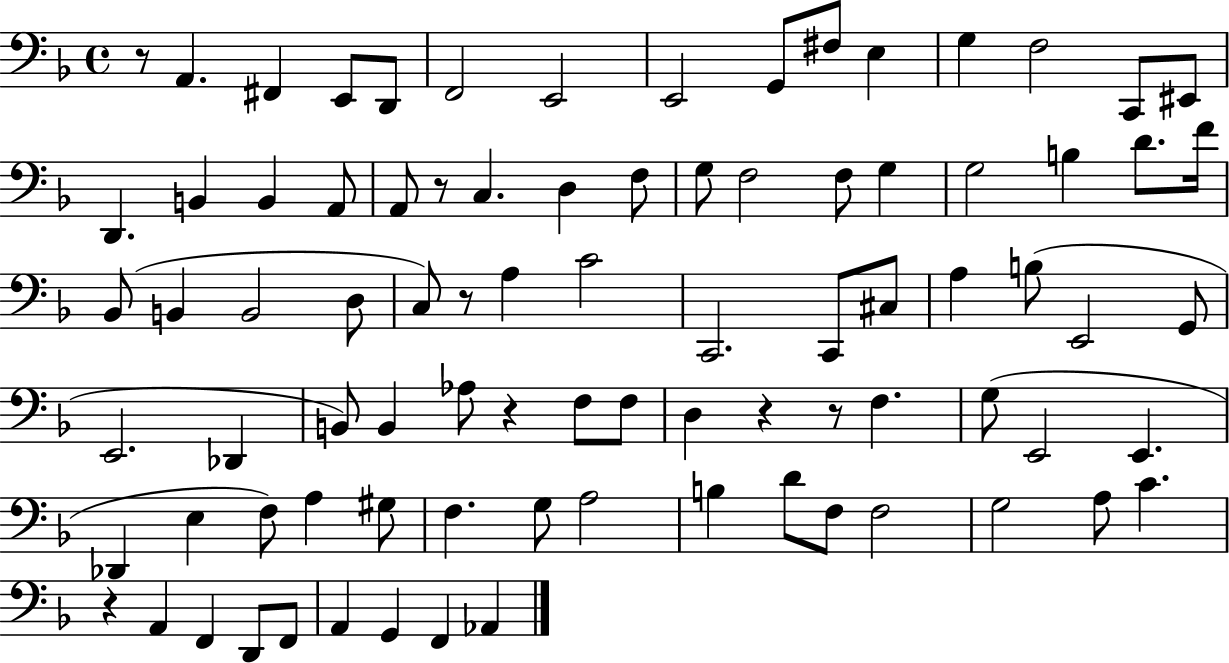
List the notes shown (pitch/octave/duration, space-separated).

R/e A2/q. F#2/q E2/e D2/e F2/h E2/h E2/h G2/e F#3/e E3/q G3/q F3/h C2/e E#2/e D2/q. B2/q B2/q A2/e A2/e R/e C3/q. D3/q F3/e G3/e F3/h F3/e G3/q G3/h B3/q D4/e. F4/s Bb2/e B2/q B2/h D3/e C3/e R/e A3/q C4/h C2/h. C2/e C#3/e A3/q B3/e E2/h G2/e E2/h. Db2/q B2/e B2/q Ab3/e R/q F3/e F3/e D3/q R/q R/e F3/q. G3/e E2/h E2/q. Db2/q E3/q F3/e A3/q G#3/e F3/q. G3/e A3/h B3/q D4/e F3/e F3/h G3/h A3/e C4/q. R/q A2/q F2/q D2/e F2/e A2/q G2/q F2/q Ab2/q